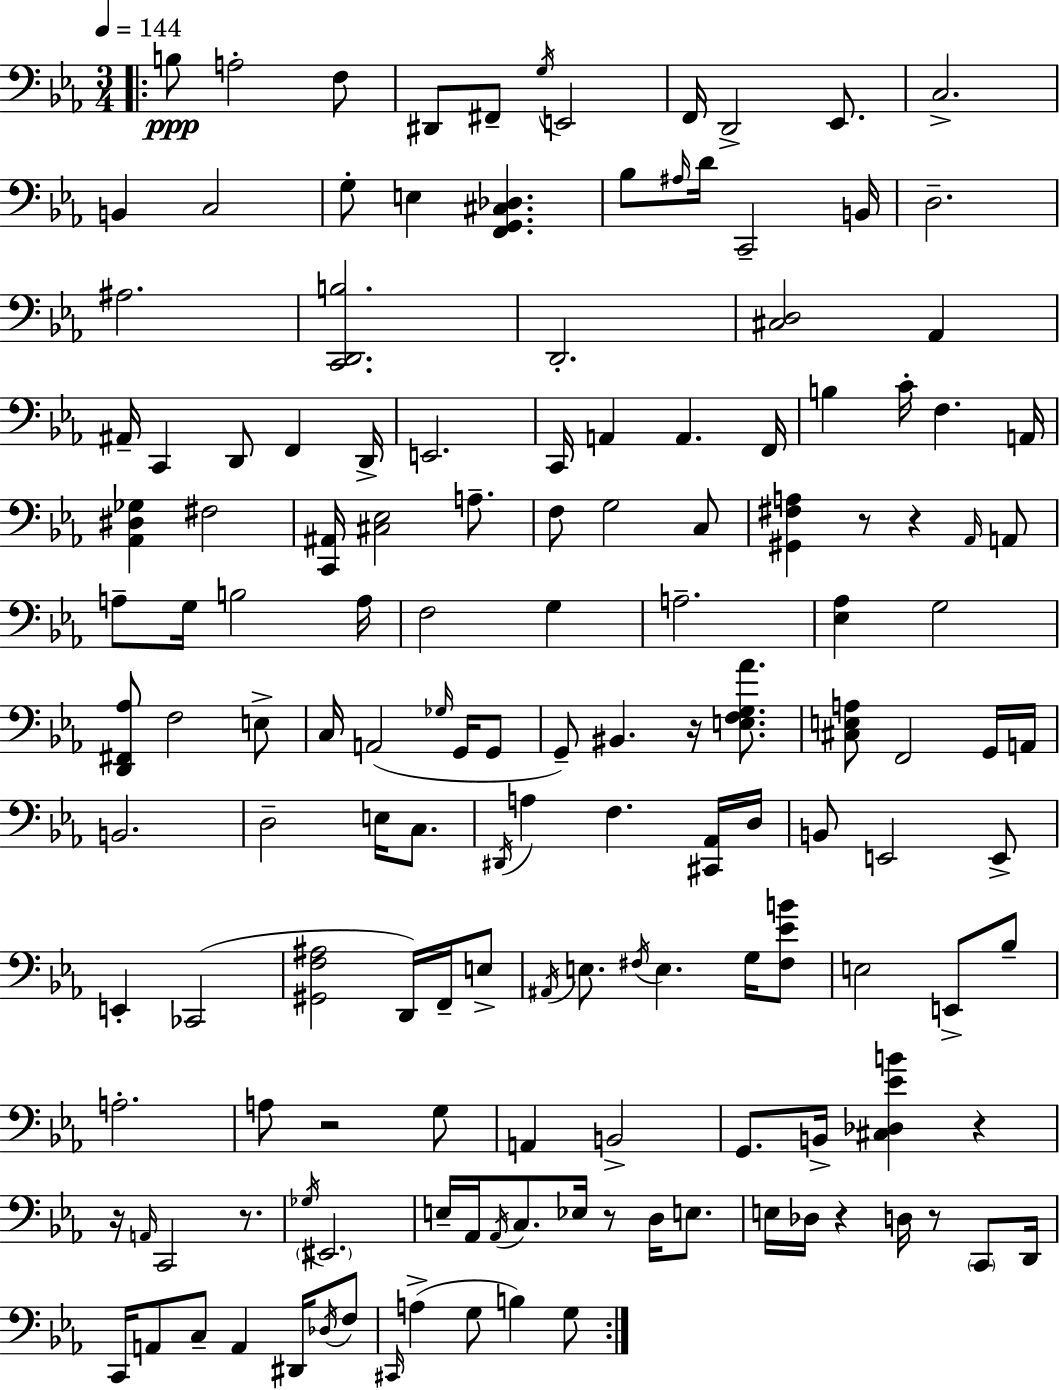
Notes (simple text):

B3/e A3/h F3/e D#2/e F#2/e {G3/s} E2/h F2/s D2/h Eb2/e. C3/h. B2/q C3/h G3/e E3/q [F2,G2,C#3,Db3]/q. Bb3/e {A#3/s} D4/s C2/h B2/s D3/h. A#3/h. [C2,D2,B3]/h. D2/h. [C#3,D3]/h Ab2/q A#2/s C2/q D2/e F2/q D2/s E2/h. C2/s A2/q A2/q. F2/s B3/q C4/s F3/q. A2/s [Ab2,D#3,Gb3]/q F#3/h [C2,A#2]/s [C#3,Eb3]/h A3/e. F3/e G3/h C3/e [G#2,F#3,A3]/q R/e R/q {Ab2/s} A2/e A3/e G3/s B3/h A3/s F3/h G3/q A3/h. [Eb3,Ab3]/q G3/h [D2,F#2,Ab3]/e F3/h E3/e C3/s A2/h {Gb3/s} G2/s G2/e G2/e B#2/q. R/s [E3,F3,G3,Ab4]/e. [C#3,E3,A3]/e F2/h G2/s A2/s B2/h. D3/h E3/s C3/e. {D#2/s} A3/q F3/q. [C#2,Ab2]/s D3/s B2/e E2/h E2/e E2/q Cb2/h [G#2,F3,A#3]/h D2/s F2/s E3/e {A#2/s} E3/e. {F#3/s} E3/q. G3/s [F#3,Eb4,B4]/e E3/h E2/e Bb3/e A3/h. A3/e R/h G3/e A2/q B2/h G2/e. B2/s [C#3,Db3,Eb4,B4]/q R/q R/s {A2/s} C2/h R/e. {Gb3/s} E#2/h. E3/s Ab2/s {Ab2/s} C3/e. Eb3/s R/e D3/s E3/e. E3/s Db3/s R/q D3/s R/e C2/e D2/s C2/s A2/e C3/e A2/q D#2/s {Db3/s} F3/e {C#2/s} A3/q G3/e B3/q G3/e